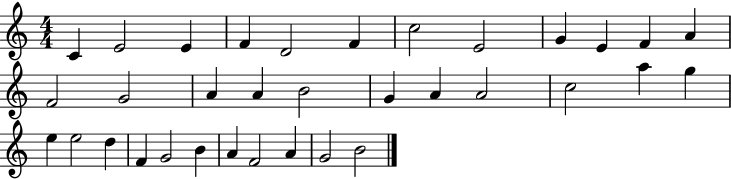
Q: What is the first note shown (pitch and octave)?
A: C4